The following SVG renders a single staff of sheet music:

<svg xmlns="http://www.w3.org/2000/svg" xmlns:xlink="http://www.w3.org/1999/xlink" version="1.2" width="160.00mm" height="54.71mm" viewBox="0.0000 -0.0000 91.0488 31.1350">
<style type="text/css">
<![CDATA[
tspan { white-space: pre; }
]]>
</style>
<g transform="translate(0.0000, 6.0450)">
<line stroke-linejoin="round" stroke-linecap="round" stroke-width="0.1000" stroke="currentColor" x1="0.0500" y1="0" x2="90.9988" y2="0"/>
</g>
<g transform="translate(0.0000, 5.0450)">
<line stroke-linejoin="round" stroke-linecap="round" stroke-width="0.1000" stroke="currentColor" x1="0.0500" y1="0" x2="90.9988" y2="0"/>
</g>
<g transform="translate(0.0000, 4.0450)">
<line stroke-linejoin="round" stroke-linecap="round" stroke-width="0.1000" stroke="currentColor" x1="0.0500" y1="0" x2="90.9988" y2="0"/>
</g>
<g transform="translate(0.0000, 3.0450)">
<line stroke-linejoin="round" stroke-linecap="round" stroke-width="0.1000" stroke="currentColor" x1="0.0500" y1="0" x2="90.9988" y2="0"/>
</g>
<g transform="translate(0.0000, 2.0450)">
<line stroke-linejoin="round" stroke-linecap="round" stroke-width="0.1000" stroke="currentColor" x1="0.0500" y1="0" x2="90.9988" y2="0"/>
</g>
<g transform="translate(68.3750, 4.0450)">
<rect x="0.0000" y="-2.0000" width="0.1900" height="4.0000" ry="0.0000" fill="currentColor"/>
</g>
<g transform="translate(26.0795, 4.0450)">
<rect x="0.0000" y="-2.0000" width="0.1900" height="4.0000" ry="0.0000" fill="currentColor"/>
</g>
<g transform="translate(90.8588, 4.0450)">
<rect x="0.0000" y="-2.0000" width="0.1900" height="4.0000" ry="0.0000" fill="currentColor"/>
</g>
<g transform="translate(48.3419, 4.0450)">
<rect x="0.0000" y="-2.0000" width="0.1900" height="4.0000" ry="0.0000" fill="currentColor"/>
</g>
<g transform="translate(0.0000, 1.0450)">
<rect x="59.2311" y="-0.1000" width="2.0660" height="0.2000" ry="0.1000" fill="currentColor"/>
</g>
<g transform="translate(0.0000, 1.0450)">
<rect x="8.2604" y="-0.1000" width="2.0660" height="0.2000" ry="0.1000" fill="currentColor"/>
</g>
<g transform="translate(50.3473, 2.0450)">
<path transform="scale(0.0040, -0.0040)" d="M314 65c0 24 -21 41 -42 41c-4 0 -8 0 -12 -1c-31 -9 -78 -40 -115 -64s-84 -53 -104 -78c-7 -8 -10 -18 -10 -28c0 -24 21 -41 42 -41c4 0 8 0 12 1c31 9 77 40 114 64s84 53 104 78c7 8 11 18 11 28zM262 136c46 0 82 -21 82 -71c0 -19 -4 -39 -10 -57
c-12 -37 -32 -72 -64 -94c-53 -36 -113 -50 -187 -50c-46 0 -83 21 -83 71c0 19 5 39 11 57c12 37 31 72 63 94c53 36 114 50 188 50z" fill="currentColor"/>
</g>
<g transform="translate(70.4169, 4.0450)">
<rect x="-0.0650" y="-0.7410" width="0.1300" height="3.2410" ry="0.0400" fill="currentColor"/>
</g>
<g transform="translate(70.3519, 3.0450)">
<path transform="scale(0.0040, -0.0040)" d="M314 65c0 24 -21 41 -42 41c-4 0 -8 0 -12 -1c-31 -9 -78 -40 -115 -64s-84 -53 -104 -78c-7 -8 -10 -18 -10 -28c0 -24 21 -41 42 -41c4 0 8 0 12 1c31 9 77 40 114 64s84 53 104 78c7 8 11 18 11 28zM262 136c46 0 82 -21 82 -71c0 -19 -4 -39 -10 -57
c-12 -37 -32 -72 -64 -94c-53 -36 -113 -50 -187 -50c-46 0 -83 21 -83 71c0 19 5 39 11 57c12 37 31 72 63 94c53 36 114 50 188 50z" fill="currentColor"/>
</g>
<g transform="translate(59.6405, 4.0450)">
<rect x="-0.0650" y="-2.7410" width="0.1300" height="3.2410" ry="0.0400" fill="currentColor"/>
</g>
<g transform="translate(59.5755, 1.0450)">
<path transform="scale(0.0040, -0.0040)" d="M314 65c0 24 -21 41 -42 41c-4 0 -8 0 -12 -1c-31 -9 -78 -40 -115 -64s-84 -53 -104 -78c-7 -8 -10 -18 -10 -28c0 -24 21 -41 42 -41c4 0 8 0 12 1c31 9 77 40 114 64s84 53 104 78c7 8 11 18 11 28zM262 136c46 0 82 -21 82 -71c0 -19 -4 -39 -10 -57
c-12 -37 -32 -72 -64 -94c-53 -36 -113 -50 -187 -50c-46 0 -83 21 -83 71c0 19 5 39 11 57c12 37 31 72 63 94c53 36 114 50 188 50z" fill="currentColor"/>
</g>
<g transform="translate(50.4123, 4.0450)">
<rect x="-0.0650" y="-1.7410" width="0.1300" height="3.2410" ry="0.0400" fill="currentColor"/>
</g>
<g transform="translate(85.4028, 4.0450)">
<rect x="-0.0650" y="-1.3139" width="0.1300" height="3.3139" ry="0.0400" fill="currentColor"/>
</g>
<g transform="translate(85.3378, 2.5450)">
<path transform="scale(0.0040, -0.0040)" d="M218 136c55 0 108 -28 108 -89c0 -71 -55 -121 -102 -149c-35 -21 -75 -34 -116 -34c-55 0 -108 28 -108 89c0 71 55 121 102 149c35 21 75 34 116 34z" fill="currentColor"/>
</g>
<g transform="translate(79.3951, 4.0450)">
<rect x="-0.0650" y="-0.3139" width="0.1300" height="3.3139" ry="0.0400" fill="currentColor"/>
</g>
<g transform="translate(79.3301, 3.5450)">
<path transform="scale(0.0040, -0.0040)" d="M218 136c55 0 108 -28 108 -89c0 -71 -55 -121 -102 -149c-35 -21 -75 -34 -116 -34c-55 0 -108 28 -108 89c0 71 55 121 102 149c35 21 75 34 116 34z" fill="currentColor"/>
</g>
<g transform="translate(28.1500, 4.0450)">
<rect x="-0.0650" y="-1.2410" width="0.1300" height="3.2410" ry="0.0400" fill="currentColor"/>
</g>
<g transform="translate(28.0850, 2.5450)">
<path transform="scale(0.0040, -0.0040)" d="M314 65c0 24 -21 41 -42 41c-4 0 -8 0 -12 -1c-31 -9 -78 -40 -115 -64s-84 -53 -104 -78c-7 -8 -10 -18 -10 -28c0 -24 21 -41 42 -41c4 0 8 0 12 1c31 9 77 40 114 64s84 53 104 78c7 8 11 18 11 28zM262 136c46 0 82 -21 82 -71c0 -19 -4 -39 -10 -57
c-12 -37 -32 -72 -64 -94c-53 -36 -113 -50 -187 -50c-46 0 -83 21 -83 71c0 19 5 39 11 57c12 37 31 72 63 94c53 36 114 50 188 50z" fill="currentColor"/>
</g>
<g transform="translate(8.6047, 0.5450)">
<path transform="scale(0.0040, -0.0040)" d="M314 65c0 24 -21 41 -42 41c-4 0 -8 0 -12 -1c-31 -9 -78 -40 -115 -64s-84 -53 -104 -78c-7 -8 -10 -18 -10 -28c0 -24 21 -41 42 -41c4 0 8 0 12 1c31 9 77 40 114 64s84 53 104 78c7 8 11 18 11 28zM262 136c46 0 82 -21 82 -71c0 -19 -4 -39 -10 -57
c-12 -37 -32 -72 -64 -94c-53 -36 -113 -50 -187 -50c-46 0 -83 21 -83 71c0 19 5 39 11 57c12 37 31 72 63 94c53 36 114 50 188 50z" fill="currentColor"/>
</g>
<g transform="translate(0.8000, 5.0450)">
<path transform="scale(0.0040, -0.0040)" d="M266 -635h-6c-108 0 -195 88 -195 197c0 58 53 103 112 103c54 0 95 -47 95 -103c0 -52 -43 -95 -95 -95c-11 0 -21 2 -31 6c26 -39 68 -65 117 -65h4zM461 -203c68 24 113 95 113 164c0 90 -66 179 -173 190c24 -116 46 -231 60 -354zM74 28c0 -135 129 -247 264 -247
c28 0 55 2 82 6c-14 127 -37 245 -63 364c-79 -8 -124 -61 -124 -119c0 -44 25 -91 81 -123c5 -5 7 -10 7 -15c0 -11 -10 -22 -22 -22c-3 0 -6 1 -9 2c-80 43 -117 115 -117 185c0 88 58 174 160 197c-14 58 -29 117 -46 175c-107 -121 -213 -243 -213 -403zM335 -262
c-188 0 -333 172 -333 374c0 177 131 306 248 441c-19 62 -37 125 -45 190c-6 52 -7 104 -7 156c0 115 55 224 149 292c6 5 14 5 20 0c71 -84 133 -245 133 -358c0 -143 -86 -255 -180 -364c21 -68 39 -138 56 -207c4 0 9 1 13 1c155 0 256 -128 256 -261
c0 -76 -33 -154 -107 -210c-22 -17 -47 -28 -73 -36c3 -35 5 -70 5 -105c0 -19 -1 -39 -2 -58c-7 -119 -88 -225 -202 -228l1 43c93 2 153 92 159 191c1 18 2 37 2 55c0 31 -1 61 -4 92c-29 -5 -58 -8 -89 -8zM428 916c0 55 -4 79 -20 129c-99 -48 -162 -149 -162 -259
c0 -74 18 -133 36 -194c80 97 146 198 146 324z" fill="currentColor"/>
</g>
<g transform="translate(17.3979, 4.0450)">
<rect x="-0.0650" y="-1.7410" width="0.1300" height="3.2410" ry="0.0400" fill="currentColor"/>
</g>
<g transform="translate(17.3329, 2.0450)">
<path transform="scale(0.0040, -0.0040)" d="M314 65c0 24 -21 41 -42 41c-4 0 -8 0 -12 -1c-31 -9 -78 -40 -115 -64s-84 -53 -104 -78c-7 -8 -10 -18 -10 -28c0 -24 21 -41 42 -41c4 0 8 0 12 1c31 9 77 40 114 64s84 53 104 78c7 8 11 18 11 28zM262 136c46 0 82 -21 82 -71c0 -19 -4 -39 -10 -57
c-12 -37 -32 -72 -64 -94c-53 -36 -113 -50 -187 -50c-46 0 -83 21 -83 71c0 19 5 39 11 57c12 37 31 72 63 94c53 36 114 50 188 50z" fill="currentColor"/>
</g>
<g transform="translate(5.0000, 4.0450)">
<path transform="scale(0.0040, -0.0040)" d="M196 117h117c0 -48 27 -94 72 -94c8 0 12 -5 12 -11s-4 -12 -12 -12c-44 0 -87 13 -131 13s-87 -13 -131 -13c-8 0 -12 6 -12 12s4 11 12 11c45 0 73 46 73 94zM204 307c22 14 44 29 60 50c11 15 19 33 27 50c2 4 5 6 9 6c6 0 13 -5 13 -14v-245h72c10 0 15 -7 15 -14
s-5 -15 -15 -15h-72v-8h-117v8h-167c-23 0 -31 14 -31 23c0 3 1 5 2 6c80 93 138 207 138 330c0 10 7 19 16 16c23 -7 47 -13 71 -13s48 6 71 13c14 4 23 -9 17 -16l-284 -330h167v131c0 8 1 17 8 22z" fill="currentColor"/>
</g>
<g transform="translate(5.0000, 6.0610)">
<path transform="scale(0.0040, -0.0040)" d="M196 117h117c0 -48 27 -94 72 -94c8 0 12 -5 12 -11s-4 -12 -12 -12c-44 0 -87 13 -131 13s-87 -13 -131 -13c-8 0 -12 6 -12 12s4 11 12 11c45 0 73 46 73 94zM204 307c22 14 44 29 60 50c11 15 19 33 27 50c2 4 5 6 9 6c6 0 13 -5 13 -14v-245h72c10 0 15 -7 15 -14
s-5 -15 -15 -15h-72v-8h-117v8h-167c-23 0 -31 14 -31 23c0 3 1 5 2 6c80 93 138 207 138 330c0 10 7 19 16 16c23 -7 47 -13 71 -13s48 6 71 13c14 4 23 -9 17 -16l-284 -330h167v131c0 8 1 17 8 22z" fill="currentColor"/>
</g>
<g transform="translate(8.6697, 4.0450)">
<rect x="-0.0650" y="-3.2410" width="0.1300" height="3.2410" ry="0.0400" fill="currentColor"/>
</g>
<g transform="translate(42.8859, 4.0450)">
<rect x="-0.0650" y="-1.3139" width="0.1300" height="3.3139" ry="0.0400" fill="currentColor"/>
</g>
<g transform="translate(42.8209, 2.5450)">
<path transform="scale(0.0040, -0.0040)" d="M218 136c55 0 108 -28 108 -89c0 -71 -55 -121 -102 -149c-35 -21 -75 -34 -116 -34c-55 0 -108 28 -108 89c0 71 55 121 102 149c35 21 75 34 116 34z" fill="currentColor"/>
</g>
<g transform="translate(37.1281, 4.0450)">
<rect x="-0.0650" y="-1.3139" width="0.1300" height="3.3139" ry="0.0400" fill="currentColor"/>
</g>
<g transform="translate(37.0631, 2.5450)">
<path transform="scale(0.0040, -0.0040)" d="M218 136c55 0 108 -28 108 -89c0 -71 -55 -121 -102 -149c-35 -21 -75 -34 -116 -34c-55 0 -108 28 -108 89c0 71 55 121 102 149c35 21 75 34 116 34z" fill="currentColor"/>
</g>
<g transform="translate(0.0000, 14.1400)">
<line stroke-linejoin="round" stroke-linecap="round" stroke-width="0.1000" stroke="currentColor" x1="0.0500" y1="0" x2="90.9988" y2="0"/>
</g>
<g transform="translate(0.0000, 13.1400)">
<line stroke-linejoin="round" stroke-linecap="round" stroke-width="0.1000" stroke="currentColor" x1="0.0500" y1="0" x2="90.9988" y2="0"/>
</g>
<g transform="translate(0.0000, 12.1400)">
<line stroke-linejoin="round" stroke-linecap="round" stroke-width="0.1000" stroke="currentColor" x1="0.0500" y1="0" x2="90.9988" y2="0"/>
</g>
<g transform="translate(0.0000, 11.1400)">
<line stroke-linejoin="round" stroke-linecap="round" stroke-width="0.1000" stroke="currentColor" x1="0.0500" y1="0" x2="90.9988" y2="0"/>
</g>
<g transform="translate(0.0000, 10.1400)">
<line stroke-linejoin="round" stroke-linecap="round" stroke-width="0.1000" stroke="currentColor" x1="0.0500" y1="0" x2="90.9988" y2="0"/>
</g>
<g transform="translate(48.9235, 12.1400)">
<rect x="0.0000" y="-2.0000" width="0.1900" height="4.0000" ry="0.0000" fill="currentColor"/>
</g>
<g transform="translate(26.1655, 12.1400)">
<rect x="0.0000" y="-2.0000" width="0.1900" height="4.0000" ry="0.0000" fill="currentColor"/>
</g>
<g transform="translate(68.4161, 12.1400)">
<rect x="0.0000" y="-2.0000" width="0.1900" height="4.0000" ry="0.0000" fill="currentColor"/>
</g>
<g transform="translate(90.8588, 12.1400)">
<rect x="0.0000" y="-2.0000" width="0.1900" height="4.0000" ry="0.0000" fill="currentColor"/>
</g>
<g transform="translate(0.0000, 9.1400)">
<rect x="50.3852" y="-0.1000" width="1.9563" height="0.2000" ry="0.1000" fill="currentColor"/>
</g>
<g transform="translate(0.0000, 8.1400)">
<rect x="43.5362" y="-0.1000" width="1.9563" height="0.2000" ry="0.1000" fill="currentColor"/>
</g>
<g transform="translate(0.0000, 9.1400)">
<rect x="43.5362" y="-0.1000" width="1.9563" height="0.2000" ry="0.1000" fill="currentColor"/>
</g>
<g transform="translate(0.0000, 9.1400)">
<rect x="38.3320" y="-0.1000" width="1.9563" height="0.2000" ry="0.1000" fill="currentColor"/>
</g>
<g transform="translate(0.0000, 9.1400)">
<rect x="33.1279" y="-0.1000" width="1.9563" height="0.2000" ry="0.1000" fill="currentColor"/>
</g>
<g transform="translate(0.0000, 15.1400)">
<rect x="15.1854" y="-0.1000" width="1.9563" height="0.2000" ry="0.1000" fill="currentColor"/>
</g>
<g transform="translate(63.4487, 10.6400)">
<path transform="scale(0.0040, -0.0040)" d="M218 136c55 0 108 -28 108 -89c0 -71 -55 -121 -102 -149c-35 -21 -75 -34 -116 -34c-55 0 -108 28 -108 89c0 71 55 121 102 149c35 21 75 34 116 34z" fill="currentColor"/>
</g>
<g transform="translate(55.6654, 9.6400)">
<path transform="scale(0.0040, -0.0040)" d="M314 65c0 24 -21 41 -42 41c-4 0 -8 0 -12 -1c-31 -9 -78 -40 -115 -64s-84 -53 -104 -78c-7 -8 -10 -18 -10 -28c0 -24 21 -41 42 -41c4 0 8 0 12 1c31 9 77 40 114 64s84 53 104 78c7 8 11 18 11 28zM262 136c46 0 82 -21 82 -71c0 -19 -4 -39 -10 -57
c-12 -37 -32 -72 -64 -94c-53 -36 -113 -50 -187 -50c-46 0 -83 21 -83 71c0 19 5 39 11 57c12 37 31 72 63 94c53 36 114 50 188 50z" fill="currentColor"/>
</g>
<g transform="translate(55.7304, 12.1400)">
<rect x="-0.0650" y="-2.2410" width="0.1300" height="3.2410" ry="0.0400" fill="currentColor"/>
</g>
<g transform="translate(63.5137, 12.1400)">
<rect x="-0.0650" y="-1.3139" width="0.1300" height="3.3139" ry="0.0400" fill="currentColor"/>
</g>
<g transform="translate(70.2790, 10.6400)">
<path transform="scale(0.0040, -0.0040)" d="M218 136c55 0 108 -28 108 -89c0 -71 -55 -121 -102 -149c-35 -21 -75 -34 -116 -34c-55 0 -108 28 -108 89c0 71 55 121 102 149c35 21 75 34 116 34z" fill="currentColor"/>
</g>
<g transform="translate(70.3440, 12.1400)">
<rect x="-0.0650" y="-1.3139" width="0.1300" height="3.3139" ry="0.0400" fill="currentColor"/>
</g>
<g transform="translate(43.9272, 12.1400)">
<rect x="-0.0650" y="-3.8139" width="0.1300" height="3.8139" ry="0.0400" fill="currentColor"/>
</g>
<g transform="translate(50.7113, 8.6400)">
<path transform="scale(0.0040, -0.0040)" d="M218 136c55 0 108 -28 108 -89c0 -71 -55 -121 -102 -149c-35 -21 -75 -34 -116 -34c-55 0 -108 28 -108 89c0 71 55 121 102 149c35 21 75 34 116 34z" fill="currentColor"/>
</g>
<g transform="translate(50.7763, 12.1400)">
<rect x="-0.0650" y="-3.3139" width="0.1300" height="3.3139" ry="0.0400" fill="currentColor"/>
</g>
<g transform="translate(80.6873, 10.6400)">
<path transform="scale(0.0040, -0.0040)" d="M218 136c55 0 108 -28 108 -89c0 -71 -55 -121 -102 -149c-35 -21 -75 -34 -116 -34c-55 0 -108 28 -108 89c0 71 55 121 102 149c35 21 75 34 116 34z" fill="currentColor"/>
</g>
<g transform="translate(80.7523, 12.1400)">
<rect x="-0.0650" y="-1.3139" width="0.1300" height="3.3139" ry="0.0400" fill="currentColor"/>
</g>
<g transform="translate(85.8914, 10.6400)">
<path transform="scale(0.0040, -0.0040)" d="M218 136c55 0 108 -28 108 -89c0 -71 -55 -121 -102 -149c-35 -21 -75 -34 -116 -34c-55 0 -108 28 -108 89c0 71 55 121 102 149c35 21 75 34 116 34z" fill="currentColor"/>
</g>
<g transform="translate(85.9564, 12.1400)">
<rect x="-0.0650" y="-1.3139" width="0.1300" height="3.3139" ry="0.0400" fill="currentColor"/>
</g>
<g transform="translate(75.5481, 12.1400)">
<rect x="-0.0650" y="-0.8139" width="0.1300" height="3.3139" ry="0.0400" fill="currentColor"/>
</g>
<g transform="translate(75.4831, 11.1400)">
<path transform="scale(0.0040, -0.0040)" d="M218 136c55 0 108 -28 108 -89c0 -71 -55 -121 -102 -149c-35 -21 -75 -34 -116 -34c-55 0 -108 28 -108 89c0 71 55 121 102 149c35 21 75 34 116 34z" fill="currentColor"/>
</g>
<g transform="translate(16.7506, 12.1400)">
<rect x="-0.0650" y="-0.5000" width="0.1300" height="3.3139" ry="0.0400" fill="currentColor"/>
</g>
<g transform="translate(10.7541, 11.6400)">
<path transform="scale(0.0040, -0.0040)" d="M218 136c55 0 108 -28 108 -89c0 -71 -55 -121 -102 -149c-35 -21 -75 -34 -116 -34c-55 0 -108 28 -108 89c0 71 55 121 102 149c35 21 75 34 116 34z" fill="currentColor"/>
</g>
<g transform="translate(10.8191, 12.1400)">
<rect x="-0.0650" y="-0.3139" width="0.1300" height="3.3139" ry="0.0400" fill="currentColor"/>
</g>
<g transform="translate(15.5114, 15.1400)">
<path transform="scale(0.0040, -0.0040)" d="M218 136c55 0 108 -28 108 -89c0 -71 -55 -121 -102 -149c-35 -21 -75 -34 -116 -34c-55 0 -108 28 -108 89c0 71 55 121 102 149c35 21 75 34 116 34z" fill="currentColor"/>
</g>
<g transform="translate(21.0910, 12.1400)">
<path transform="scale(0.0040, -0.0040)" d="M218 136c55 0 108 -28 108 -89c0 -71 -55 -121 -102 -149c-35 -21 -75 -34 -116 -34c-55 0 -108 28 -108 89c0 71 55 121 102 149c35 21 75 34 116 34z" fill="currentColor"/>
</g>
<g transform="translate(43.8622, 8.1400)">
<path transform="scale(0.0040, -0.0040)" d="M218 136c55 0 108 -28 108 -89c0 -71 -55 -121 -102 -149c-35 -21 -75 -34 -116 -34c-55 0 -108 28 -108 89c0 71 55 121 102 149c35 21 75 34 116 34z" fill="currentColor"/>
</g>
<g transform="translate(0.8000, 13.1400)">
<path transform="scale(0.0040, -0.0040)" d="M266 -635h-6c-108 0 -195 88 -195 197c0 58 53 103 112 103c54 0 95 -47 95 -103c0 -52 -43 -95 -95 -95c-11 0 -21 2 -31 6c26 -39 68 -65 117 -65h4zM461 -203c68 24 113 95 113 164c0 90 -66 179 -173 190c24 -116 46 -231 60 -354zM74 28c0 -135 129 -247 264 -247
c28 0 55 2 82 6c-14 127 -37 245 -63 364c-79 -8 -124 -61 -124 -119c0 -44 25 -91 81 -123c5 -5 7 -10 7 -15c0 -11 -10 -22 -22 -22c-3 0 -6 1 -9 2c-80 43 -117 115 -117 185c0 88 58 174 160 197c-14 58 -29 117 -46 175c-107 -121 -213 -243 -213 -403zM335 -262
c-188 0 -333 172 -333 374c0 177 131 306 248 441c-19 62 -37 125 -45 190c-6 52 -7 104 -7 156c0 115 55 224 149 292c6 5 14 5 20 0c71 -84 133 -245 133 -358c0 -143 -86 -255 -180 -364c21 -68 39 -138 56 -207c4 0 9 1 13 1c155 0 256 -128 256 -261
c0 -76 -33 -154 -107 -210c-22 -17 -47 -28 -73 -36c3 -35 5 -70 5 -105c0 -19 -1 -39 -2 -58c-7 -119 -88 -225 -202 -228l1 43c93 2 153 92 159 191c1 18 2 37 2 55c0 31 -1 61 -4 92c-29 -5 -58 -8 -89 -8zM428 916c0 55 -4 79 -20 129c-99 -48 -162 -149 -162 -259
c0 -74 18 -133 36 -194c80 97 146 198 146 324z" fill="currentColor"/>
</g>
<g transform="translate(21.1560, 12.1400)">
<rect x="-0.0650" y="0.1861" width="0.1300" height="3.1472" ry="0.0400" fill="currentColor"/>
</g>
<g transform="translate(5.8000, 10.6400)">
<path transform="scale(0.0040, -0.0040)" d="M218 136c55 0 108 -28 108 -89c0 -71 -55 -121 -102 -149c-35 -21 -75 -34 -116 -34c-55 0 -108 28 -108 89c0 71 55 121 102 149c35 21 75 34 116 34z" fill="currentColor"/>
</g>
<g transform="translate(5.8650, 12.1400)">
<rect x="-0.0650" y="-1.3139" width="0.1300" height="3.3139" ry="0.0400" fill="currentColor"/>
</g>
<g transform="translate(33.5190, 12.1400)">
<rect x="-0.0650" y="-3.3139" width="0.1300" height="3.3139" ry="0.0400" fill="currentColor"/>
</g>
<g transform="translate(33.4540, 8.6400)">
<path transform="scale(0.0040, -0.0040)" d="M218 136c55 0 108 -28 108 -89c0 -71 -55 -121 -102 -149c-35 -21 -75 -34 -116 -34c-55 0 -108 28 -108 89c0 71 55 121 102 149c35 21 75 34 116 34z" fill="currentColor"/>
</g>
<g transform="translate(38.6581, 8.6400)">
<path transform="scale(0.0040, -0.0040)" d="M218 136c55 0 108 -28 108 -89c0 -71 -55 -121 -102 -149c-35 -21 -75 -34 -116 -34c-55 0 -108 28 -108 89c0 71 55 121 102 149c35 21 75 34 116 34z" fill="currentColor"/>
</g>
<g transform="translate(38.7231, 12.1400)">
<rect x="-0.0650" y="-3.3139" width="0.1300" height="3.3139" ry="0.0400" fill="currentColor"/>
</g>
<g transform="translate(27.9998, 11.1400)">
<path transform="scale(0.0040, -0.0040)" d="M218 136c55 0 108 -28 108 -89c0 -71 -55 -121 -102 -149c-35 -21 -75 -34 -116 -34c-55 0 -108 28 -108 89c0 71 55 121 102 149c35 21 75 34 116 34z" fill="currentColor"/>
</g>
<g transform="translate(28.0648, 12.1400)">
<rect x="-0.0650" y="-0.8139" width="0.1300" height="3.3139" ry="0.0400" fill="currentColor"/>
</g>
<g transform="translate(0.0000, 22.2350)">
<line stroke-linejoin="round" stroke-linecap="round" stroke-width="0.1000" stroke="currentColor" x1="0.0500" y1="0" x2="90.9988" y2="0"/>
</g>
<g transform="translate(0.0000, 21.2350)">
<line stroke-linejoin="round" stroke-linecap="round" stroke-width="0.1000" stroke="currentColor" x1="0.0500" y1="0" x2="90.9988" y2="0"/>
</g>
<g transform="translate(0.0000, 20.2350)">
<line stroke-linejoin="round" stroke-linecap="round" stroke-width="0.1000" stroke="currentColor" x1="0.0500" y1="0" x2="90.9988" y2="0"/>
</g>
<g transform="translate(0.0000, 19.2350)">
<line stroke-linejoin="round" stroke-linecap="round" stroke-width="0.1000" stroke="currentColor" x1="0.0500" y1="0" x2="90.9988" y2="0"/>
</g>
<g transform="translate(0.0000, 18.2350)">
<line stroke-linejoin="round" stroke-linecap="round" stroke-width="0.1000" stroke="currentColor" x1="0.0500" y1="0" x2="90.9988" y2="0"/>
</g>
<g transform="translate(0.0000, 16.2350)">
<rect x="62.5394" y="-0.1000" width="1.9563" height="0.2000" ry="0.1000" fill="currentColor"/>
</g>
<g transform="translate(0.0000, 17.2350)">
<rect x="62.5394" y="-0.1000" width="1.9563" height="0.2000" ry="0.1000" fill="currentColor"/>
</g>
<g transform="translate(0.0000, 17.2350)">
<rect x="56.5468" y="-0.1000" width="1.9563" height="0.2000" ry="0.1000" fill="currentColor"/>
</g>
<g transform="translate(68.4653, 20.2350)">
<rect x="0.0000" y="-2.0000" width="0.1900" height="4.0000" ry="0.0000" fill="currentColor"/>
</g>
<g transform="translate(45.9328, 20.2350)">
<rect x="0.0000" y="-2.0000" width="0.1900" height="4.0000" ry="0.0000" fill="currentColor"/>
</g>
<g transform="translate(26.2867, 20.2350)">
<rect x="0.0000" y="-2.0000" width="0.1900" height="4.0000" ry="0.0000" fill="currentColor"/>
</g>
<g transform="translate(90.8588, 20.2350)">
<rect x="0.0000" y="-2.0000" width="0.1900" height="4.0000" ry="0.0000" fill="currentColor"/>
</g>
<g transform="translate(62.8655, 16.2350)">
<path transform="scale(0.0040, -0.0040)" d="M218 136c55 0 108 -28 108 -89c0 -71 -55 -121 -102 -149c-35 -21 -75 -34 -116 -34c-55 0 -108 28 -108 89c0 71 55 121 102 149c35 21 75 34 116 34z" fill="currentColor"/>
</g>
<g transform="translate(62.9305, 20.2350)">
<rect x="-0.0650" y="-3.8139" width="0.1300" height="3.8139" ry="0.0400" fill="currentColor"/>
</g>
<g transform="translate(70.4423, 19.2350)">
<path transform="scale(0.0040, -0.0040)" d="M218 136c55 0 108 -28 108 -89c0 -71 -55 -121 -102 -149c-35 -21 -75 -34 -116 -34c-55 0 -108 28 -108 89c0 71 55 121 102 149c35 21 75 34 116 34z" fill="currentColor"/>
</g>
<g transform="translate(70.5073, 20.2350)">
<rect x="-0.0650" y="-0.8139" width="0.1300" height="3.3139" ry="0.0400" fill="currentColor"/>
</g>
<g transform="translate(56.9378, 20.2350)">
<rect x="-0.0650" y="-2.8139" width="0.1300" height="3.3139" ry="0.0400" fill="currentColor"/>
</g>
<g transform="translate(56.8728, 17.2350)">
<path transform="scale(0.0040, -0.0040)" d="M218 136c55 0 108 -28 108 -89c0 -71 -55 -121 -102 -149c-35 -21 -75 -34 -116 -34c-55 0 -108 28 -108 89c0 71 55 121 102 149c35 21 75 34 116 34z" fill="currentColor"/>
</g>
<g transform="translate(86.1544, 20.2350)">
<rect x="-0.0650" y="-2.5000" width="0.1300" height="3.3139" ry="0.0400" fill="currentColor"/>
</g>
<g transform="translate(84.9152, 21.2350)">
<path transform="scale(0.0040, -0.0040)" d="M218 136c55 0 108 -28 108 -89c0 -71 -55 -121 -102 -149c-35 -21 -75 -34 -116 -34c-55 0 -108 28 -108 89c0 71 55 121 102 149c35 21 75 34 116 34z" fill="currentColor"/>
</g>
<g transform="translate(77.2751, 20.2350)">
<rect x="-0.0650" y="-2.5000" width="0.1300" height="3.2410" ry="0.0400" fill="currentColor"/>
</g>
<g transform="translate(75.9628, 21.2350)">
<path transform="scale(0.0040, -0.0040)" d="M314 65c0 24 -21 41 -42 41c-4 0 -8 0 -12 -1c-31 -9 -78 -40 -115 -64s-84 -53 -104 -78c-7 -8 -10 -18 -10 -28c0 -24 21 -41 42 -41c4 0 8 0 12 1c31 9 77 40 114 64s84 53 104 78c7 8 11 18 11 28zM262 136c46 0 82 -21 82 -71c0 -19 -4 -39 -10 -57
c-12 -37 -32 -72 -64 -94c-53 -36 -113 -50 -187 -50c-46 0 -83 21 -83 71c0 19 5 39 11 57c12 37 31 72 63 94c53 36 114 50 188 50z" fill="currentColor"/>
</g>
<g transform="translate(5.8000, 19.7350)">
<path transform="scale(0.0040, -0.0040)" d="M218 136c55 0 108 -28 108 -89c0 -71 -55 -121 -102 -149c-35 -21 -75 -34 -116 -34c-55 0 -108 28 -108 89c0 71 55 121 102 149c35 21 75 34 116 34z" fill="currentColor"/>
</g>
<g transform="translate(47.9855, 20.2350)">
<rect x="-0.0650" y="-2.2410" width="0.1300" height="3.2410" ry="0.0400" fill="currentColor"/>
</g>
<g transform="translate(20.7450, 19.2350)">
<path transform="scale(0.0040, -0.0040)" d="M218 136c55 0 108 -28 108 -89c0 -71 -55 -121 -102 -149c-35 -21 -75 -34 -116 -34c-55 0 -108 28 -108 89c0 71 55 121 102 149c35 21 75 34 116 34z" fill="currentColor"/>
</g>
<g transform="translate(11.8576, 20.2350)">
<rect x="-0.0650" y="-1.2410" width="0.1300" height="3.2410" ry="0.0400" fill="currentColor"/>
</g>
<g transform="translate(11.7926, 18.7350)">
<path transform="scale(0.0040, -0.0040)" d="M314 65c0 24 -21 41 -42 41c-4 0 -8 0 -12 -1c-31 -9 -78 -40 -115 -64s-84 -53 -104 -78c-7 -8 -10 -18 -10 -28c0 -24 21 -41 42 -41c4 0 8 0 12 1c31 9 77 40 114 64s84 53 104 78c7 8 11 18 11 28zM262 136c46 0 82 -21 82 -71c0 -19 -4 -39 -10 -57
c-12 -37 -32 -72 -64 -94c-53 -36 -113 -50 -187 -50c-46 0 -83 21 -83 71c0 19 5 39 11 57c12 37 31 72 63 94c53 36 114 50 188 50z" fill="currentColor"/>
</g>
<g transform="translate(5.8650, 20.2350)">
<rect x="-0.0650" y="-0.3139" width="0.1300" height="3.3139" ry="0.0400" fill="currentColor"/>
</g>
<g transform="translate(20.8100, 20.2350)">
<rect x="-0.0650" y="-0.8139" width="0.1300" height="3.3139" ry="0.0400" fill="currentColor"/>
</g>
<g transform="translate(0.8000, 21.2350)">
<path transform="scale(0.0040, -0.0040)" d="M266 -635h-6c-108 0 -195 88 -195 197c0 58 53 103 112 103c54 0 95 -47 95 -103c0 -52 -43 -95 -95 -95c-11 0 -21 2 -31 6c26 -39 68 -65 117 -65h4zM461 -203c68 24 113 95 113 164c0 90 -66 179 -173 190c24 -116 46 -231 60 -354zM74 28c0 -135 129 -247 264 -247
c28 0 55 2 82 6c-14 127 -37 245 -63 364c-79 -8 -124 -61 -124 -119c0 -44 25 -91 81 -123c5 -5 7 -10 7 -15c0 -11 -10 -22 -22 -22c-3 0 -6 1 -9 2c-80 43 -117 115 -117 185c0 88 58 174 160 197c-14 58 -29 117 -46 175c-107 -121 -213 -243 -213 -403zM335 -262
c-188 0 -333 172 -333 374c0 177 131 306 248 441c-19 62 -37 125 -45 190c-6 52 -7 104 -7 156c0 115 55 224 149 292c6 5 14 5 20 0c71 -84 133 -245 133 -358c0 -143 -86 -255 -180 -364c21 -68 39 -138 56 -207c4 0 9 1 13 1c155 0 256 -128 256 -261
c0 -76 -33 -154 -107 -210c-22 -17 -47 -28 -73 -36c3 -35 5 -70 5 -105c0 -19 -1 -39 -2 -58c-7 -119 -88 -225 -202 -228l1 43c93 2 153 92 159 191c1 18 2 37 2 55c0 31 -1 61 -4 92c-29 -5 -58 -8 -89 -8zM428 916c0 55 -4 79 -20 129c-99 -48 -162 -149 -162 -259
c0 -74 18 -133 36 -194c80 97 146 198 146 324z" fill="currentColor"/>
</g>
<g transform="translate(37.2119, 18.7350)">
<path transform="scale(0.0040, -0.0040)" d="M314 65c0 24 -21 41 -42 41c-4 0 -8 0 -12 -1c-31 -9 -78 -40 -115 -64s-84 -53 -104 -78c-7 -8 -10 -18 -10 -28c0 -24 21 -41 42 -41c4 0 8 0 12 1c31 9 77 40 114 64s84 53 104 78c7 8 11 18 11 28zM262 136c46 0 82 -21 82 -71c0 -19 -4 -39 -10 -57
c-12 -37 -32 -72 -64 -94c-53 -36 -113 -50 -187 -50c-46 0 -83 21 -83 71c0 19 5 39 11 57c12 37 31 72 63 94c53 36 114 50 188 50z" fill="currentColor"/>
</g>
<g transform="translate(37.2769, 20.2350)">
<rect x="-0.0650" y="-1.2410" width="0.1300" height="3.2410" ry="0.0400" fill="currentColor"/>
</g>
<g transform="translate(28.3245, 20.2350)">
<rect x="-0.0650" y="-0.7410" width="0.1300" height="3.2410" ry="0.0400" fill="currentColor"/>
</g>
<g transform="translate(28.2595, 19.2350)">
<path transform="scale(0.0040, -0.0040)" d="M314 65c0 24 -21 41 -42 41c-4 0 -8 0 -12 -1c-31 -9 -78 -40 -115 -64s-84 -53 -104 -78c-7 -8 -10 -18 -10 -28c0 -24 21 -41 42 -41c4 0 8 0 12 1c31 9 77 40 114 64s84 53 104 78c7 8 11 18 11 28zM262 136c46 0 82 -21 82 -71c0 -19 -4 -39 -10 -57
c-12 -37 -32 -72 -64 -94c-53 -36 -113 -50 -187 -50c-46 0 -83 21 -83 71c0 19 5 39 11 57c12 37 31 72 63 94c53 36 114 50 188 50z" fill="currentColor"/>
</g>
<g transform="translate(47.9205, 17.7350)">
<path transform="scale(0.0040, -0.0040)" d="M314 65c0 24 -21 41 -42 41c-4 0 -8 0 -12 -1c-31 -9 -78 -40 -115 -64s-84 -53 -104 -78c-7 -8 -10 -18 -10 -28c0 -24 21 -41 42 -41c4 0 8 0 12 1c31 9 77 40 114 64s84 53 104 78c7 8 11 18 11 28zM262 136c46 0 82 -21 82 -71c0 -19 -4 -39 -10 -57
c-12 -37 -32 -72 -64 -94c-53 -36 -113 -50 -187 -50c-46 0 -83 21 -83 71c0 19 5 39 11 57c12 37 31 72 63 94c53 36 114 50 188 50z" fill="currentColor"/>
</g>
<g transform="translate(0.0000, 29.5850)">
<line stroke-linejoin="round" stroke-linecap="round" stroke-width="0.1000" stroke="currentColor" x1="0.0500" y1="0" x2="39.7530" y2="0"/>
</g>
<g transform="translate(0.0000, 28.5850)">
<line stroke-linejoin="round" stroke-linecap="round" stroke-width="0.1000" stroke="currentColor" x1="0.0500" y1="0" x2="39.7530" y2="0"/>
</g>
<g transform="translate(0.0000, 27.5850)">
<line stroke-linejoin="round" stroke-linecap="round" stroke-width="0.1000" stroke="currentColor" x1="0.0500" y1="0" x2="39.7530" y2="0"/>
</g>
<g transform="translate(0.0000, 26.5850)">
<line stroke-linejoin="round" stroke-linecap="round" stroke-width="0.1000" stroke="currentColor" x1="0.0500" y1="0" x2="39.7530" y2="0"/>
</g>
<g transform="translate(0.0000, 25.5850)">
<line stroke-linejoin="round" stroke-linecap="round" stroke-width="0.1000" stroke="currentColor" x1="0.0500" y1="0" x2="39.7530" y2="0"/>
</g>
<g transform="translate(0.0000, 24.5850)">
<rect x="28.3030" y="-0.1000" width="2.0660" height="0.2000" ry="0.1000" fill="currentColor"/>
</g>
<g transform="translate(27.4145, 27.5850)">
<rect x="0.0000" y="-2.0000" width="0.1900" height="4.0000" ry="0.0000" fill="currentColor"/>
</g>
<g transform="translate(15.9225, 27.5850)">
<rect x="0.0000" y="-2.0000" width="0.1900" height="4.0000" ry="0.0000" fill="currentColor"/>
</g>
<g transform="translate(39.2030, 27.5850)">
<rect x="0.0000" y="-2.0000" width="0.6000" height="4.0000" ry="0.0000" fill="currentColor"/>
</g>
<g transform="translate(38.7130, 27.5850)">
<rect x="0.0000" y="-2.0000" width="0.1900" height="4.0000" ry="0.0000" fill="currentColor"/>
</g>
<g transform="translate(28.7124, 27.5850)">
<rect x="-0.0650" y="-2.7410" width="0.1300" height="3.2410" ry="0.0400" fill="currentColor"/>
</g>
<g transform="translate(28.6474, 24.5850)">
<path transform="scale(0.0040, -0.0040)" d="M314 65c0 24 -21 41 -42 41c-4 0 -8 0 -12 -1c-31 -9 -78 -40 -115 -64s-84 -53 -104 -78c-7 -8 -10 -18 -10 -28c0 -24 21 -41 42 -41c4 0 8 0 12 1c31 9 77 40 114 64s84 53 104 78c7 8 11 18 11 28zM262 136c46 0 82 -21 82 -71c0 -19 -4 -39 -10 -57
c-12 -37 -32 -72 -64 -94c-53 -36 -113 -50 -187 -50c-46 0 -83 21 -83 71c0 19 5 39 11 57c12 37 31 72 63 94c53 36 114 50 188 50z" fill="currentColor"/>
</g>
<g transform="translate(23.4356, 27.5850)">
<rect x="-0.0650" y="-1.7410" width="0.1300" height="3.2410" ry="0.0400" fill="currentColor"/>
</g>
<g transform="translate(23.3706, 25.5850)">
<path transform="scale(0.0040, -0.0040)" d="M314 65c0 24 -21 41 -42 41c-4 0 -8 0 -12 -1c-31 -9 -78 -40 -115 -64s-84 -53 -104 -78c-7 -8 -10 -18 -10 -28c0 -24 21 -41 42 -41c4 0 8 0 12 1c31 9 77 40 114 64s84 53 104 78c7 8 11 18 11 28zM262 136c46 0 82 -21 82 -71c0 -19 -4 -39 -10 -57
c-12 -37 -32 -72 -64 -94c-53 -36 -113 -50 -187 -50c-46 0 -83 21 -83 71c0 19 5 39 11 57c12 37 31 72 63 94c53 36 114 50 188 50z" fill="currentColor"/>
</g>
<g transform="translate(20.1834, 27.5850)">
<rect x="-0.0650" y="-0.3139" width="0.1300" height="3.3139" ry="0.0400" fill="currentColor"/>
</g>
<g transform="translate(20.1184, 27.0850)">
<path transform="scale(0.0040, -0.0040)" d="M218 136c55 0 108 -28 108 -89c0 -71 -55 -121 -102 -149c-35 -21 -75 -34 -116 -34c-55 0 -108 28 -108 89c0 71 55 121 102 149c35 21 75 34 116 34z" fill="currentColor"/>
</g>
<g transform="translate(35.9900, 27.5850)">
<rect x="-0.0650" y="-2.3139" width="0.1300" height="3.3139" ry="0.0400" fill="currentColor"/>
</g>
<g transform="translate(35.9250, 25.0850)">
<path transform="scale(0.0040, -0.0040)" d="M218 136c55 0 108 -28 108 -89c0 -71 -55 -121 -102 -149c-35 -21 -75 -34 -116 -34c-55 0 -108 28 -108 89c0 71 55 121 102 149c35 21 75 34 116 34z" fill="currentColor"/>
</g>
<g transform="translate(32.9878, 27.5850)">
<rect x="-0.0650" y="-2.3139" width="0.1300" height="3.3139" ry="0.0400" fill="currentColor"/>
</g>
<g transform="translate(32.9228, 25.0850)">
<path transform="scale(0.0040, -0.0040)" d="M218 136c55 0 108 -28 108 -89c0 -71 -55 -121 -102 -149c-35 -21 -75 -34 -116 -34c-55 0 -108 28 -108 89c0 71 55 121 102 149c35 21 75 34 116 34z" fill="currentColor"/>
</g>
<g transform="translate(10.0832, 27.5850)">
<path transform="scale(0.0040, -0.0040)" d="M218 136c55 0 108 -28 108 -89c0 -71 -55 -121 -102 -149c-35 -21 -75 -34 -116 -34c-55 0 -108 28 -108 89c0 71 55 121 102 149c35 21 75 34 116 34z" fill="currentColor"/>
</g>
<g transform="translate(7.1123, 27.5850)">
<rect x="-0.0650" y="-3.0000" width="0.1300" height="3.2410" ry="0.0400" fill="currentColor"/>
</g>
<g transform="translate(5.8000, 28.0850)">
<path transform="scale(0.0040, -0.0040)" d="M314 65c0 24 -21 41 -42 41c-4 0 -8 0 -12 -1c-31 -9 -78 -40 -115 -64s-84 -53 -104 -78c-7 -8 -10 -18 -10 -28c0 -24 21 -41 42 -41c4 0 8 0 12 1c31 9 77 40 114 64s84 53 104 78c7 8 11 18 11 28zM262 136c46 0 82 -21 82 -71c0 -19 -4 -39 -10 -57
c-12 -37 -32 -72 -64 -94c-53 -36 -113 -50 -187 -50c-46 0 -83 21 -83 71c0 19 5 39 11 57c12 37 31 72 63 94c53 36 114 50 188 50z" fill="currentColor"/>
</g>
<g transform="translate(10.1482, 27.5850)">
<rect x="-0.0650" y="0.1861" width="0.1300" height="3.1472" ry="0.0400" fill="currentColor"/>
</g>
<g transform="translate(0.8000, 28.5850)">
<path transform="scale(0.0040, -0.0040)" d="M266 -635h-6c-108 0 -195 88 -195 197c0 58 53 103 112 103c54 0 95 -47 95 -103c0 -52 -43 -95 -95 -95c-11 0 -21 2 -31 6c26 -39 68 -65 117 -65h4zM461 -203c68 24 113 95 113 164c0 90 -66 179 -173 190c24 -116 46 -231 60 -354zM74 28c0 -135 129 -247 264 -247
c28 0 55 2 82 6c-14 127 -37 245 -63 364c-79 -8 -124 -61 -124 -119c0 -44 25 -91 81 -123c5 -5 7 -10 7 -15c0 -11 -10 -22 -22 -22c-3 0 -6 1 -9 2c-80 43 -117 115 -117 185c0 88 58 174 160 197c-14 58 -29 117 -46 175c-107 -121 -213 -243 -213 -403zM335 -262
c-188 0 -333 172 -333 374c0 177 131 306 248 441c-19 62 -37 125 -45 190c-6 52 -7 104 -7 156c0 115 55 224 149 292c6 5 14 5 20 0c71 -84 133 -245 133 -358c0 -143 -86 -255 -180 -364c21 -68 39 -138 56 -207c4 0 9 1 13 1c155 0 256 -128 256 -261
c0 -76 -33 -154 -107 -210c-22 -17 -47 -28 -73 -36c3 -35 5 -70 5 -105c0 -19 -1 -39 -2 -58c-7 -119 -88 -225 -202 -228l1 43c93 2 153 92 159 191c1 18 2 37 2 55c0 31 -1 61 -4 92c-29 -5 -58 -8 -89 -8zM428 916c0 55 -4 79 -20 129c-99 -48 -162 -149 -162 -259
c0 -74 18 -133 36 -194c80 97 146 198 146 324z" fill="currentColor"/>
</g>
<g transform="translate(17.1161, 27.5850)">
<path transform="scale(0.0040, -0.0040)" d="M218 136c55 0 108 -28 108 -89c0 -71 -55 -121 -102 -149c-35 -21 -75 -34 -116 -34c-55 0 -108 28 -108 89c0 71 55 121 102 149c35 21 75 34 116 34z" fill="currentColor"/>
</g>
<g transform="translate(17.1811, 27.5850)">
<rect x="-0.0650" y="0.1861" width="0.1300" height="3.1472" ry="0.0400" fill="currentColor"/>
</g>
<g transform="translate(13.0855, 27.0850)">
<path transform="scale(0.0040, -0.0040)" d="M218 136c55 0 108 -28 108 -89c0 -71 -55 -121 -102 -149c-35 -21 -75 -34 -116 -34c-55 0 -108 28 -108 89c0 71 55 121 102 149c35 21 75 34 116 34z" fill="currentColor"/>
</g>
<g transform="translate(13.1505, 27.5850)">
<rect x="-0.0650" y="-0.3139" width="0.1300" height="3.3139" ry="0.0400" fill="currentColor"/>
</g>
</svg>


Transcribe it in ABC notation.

X:1
T:
M:4/4
L:1/8
K:C
b4 f4 | e4 e2 e2 | f4 a4 | d4 c2 e2 |
e2 c2 C2 B2 | d2 b2 b2 c'2 | b2 g4 e2 | e2 d2 e2 e2 |
c2 e4 d2 | d4 e4 | g4 a2 c'2 | d2 G4 G2 |
A4 B2 c2 | B2 c2 f4 | a4 g2 g2 |]